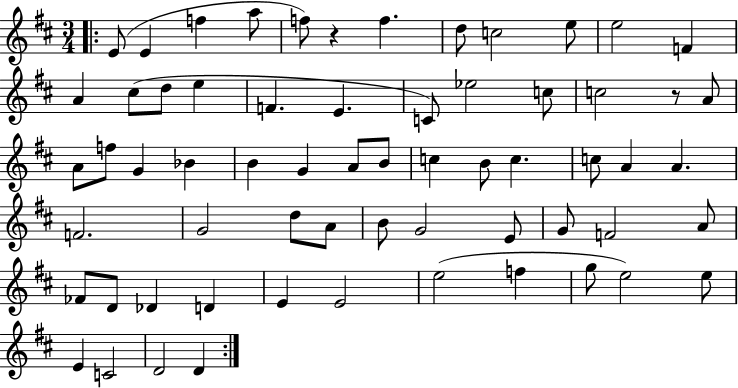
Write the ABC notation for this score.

X:1
T:
M:3/4
L:1/8
K:D
|: (E E2 =f2 a | =f) z2 =f3 | d =c4 e | e4 =F2 |
A2 (c d e2 | =F3 E3 | =C) _e4 =c | =c4 z A |
A =f G2 _B2 | B2 G2 A B | =c2 B =c3 | =c A2 A3 |
=F6 | G4 d A | B G4 E | G =F4 A |
_F D _D2 =D2 | E2 E4 | (e4 =f2 | g e4) e |
E2 =C4 | D4 D2 :|